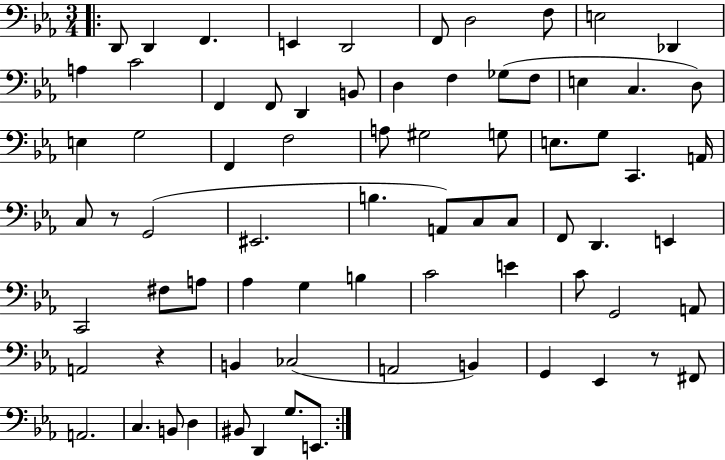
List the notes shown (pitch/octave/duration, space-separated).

D2/e D2/q F2/q. E2/q D2/h F2/e D3/h F3/e E3/h Db2/q A3/q C4/h F2/q F2/e D2/q B2/e D3/q F3/q Gb3/e F3/e E3/q C3/q. D3/e E3/q G3/h F2/q F3/h A3/e G#3/h G3/e E3/e. G3/e C2/q. A2/s C3/e R/e G2/h E#2/h. B3/q. A2/e C3/e C3/e F2/e D2/q. E2/q C2/h F#3/e A3/e Ab3/q G3/q B3/q C4/h E4/q C4/e G2/h A2/e A2/h R/q B2/q Cb3/h A2/h B2/q G2/q Eb2/q R/e F#2/e A2/h. C3/q. B2/e D3/q B#2/e D2/q G3/e. E2/e.